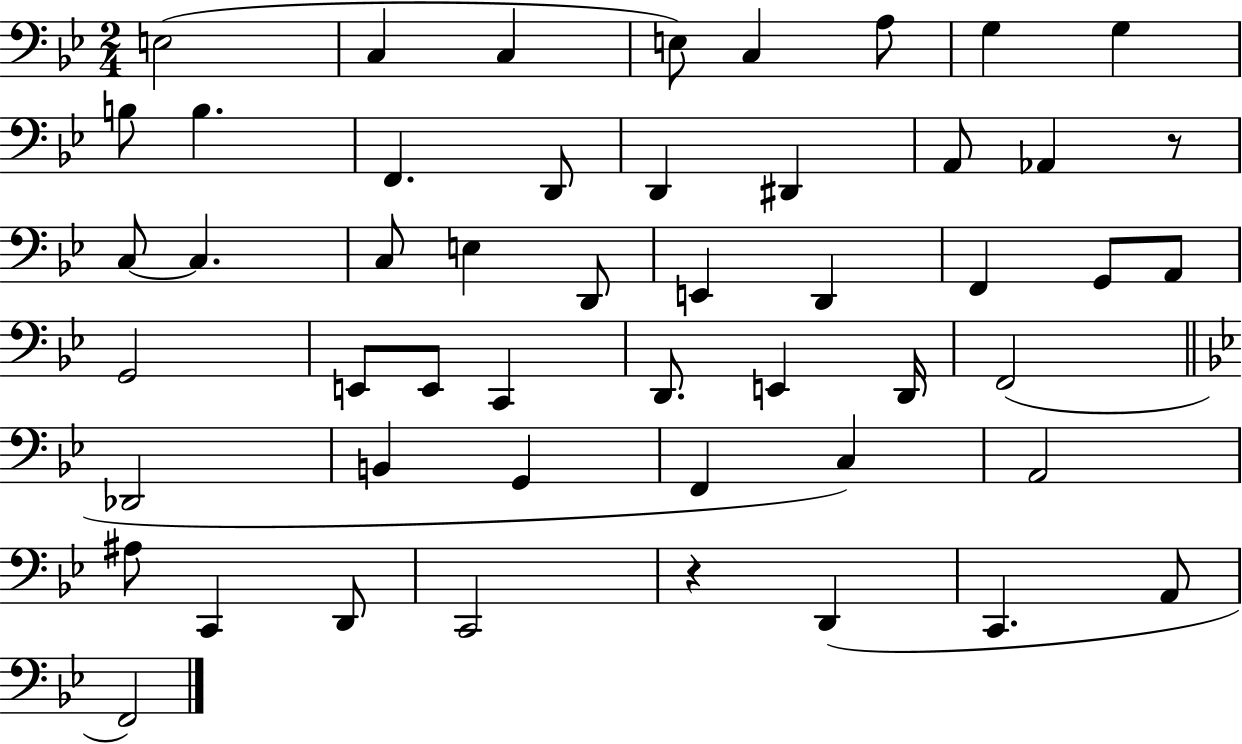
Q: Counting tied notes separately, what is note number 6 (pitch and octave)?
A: A3